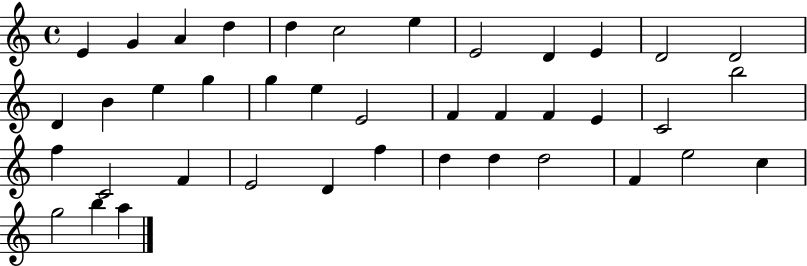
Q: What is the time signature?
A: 4/4